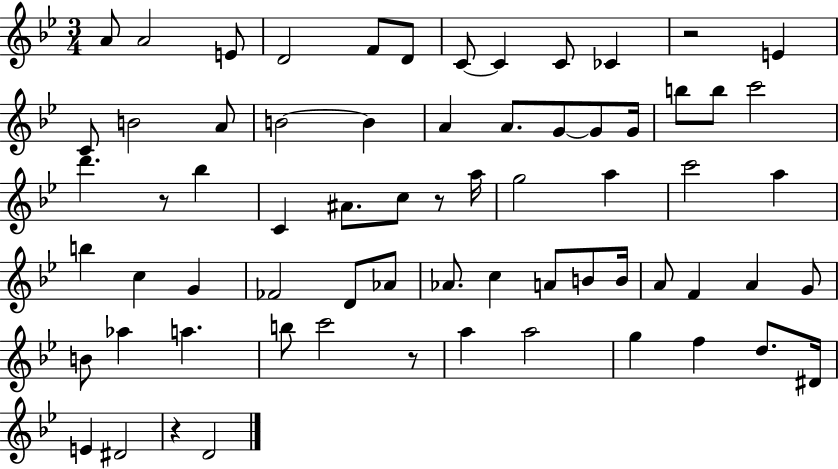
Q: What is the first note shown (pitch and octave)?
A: A4